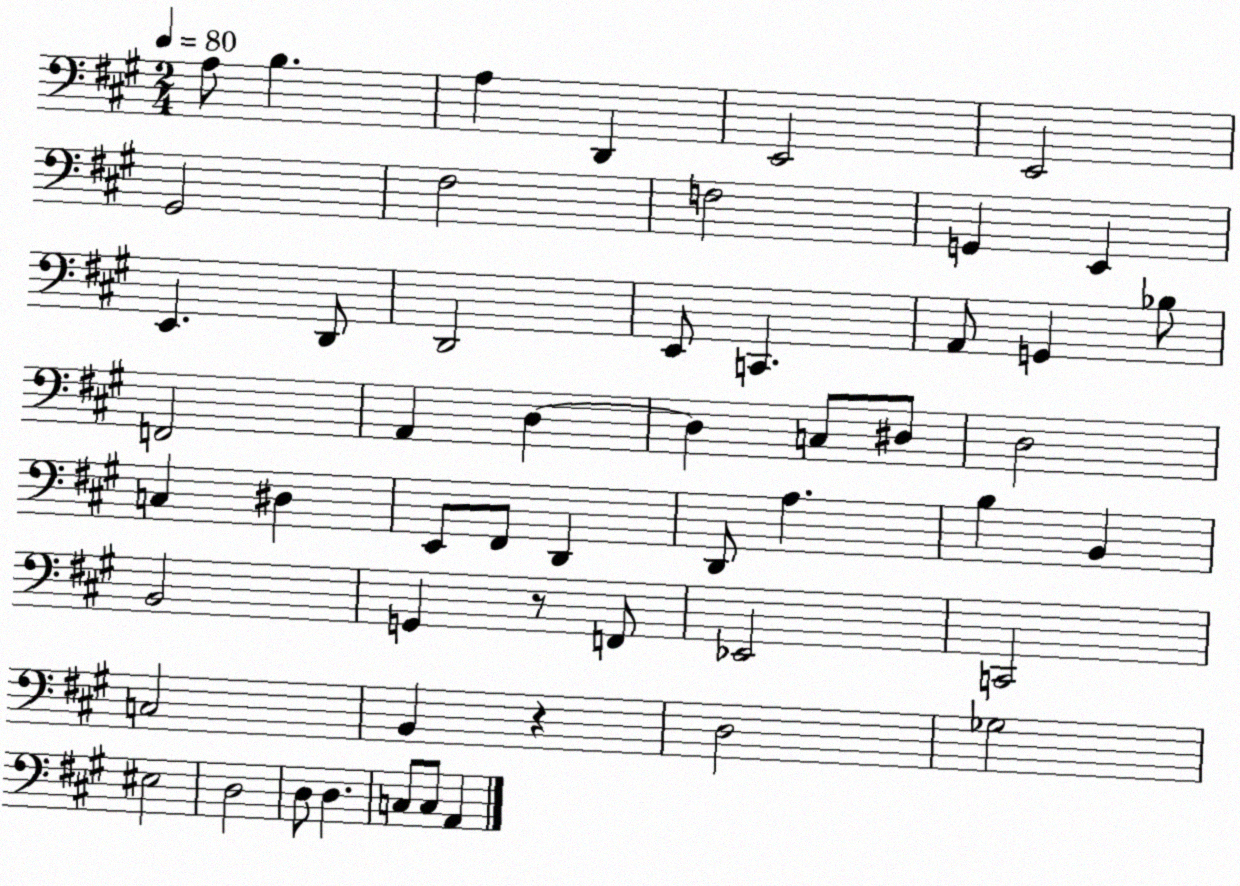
X:1
T:
M:2/4
L:1/8
Q:1/4=80
K:A clef=bass
A, B,3 | A,2 D,,2 | E,,4 | E,,4 |
G,,4 | F,4 | =F,4 | =G,,2 E,,2 |
E,,3 D,, | D,,4 | E,, =C,,3 | A,, =G,,2 _B, |
=F,,4 | A,,2 D,2- | D,2 =C, ^D, | D,4 |
=C,2 ^D,2 | E,, F,, D,,2 | D,, A,3 | B,2 B,,2 |
B,,4 | =G,,2 z =F,, | _E,,4 | =C,,4 |
=C,4 | B,,2 z2 | D,4 | _G,4 |
^E,4 | D,4 | D, D,3 | =C, =C, A,,2 |]